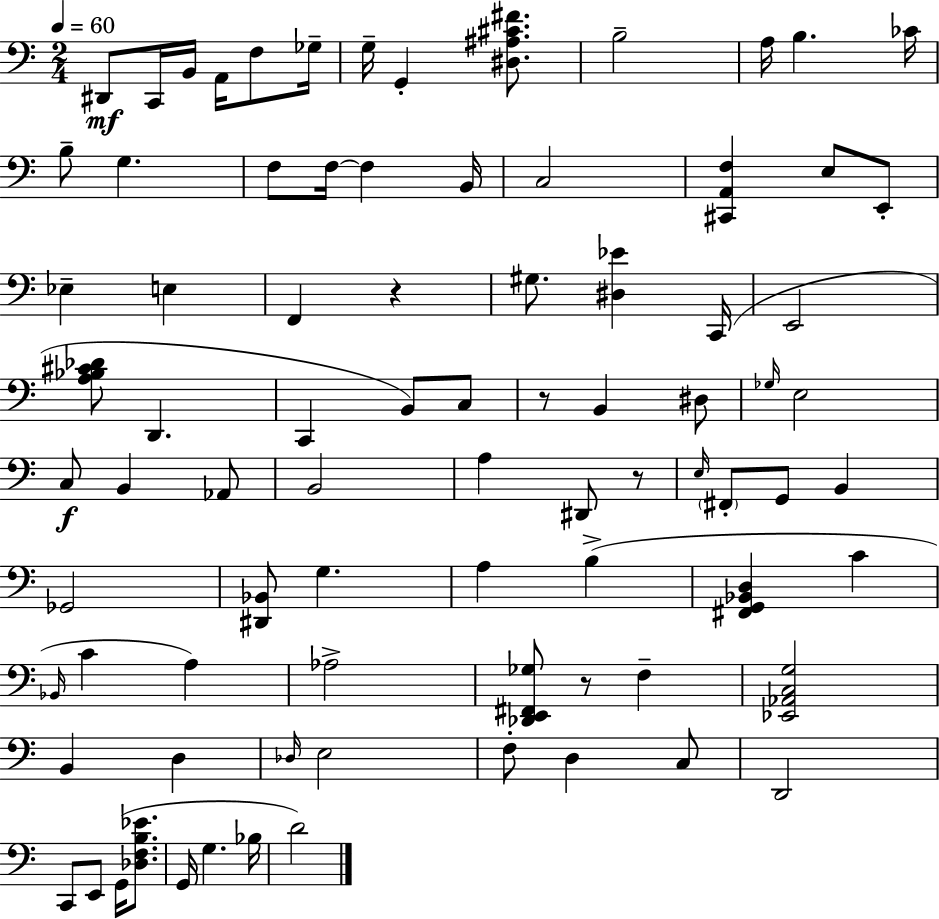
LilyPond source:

{
  \clef bass
  \numericTimeSignature
  \time 2/4
  \key c \major
  \tempo 4 = 60
  dis,8\mf c,16 b,16 a,16 f8 ges16-- | g16-- g,4-. <dis ais cis' fis'>8. | b2-- | a16 b4. ces'16 | \break b8-- g4. | f8 f16~ f4 b,16 | c2 | <cis, a, f>4 e8 e,8-. | \break ees4-- e4 | f,4 r4 | gis8. <dis ees'>4 c,16( | e,2 | \break <a bes cis' des'>8 d,4. | c,4 b,8) c8 | r8 b,4 dis8 | \grace { ges16 } e2 | \break c8\f b,4 aes,8 | b,2 | a4 dis,8 r8 | \grace { e16 } \parenthesize fis,8-. g,8 b,4 | \break ges,2 | <dis, bes,>8 g4. | a4 b4->( | <fis, g, bes, d>4 c'4 | \break \grace { bes,16 } c'4 a4) | aes2-> | <des, e, fis, ges>8 r8 f4-- | <ees, aes, c g>2 | \break b,4 d4 | \grace { des16 } e2 | f8-. d4 c8 | d,2 | \break c,8 e,8 g,16( <des f b ees'>8. | g,16 g4. bes16 | d'2) | \bar "|."
}